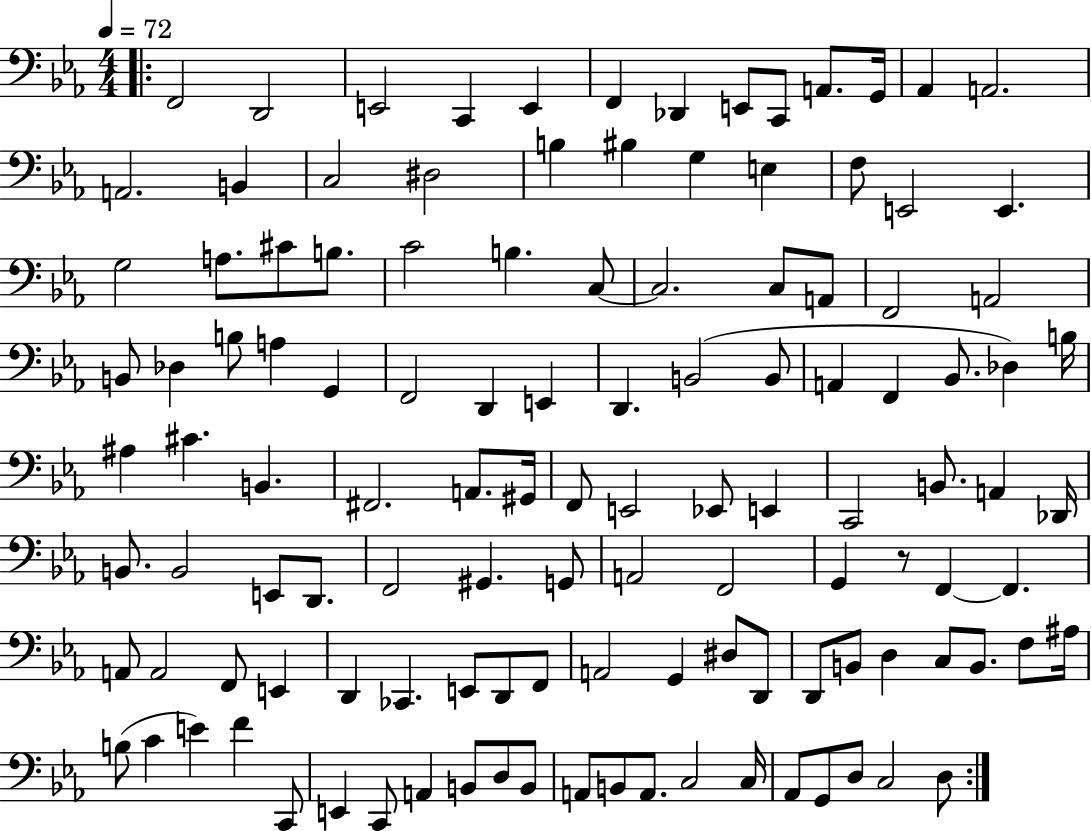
{
  \clef bass
  \numericTimeSignature
  \time 4/4
  \key ees \major
  \tempo 4 = 72
  \repeat volta 2 { \bar ".|:" f,2 d,2 | e,2 c,4 e,4 | f,4 des,4 e,8 c,8 a,8. g,16 | aes,4 a,2. | \break a,2. b,4 | c2 dis2 | b4 bis4 g4 e4 | f8 e,2 e,4. | \break g2 a8. cis'8 b8. | c'2 b4. c8~ | c2. c8 a,8 | f,2 a,2 | \break b,8 des4 b8 a4 g,4 | f,2 d,4 e,4 | d,4. b,2( b,8 | a,4 f,4 bes,8. des4) b16 | \break ais4 cis'4. b,4. | fis,2. a,8. gis,16 | f,8 e,2 ees,8 e,4 | c,2 b,8. a,4 des,16 | \break b,8. b,2 e,8 d,8. | f,2 gis,4. g,8 | a,2 f,2 | g,4 r8 f,4~ f,4. | \break a,8 a,2 f,8 e,4 | d,4 ces,4. e,8 d,8 f,8 | a,2 g,4 dis8 d,8 | d,8 b,8 d4 c8 b,8. f8 ais16 | \break b8( c'4 e'4) f'4 c,8 | e,4 c,8 a,4 b,8 d8 b,8 | a,8 b,8 a,8. c2 c16 | aes,8 g,8 d8 c2 d8 | \break }
}